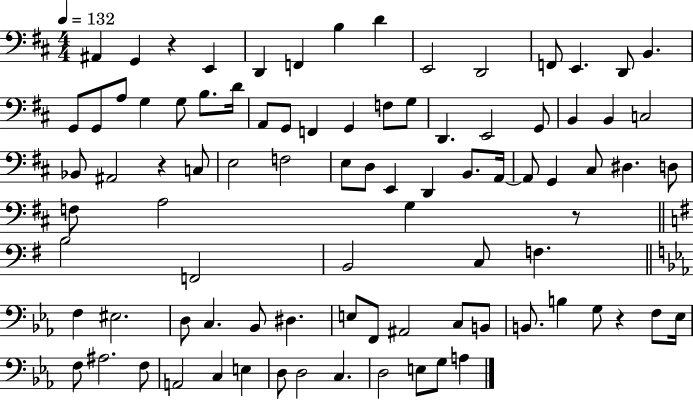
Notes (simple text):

A#2/q G2/q R/q E2/q D2/q F2/q B3/q D4/q E2/h D2/h F2/e E2/q. D2/e B2/q. G2/e G2/e A3/e G3/q G3/e B3/e. D4/s A2/e G2/e F2/q G2/q F3/e G3/e D2/q. E2/h G2/e B2/q B2/q C3/h Bb2/e A#2/h R/q C3/e E3/h F3/h E3/e D3/e E2/q D2/q B2/e. A2/s A2/e G2/q C#3/e D#3/q. D3/e F3/e A3/h G3/q R/e B3/h F2/h B2/h C3/e F3/q. F3/q E#3/h. D3/e C3/q. Bb2/e D#3/q. E3/e F2/e A#2/h C3/e B2/e B2/e. B3/q G3/e R/q F3/e Eb3/s F3/e A#3/h. F3/e A2/h C3/q E3/q D3/e D3/h C3/q. D3/h E3/e G3/e A3/q